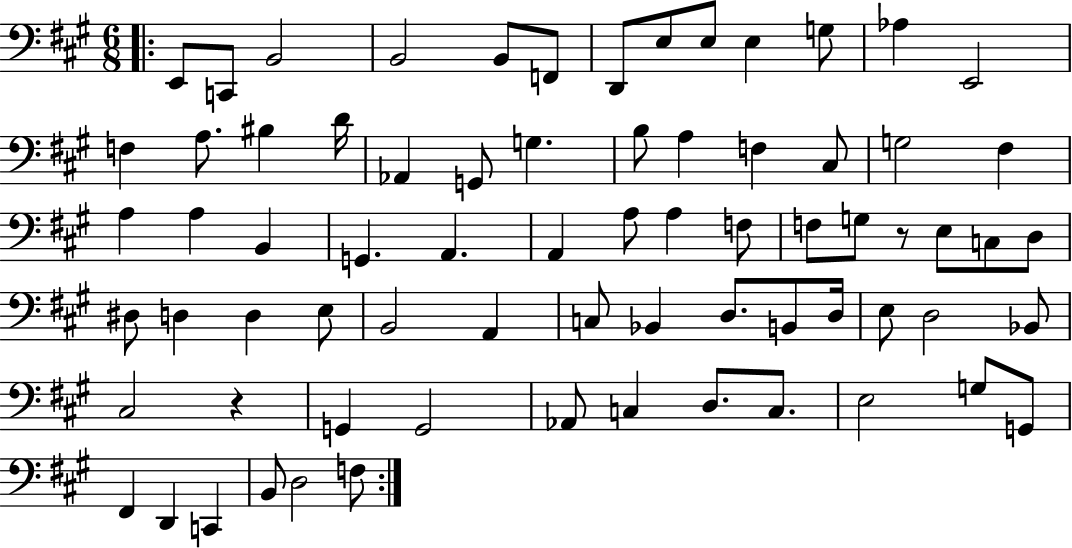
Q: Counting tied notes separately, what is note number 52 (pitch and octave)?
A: E3